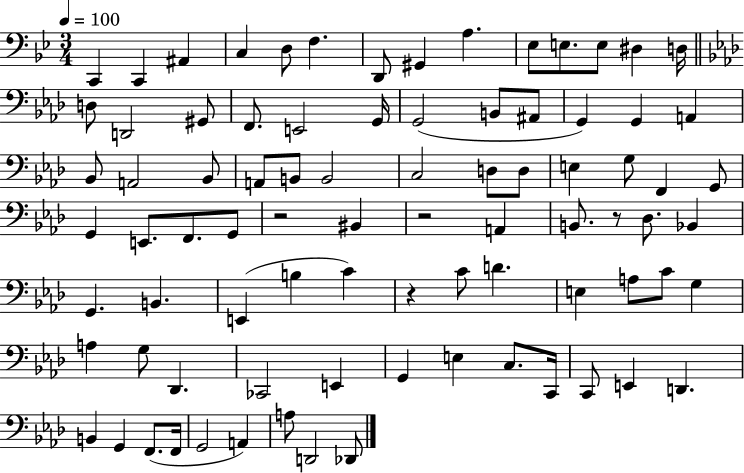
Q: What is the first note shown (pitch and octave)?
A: C2